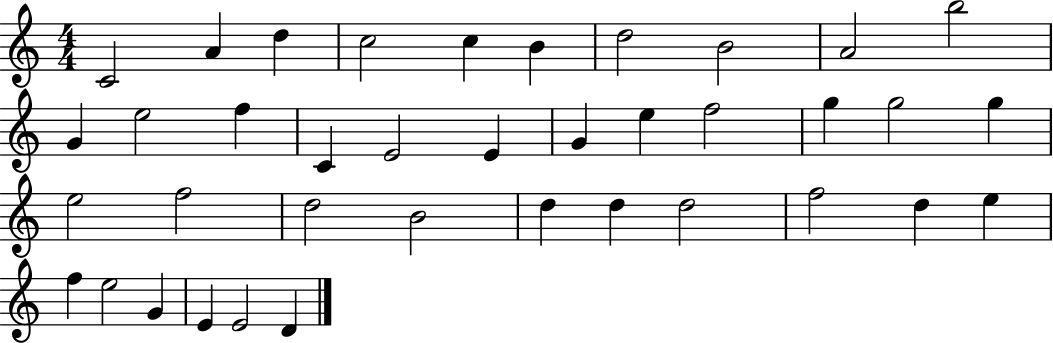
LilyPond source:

{
  \clef treble
  \numericTimeSignature
  \time 4/4
  \key c \major
  c'2 a'4 d''4 | c''2 c''4 b'4 | d''2 b'2 | a'2 b''2 | \break g'4 e''2 f''4 | c'4 e'2 e'4 | g'4 e''4 f''2 | g''4 g''2 g''4 | \break e''2 f''2 | d''2 b'2 | d''4 d''4 d''2 | f''2 d''4 e''4 | \break f''4 e''2 g'4 | e'4 e'2 d'4 | \bar "|."
}